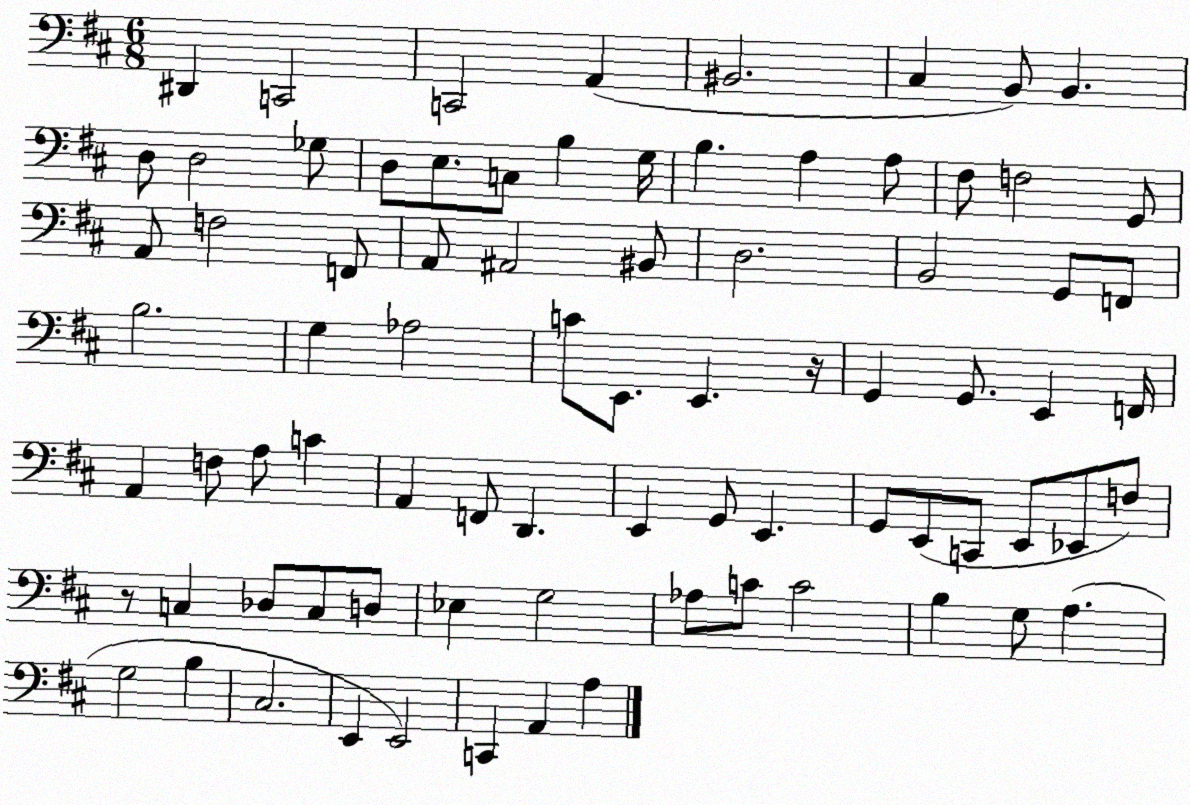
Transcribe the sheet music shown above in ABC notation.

X:1
T:
M:6/8
L:1/8
K:D clef=bass
^D,,2 =C,,4 | =C,,4 (A,,2 | ^B,,6 | C,2 B,,) B,,3 |
D, D,4 _G, | D, E,3/2 =C, B,2 G,/2 | B,3 A,2 A, | F, =F,4 G,, |
A,, =F,4 =F,, | A,, ^A,,4 ^B,, | D,6 | B,,4 G,, =F,, |
B,6 | G,2 _A,4 | =C E,,3/2 E,,3 z/2 | G,,2 G,,3/2 E,,2 =F,,/2 |
A,,2 =F, A, =C2 | A,,2 =F,, D,,3 | E,,2 G,, E,,3 | G,, (E,, =C,, E,, _E,, =F,) |
z =C,2 _D, =C, =D, | _E,2 G,4 | _A, =C =C4 | B,2 G, (A,3 |
G,4 B,2 | C,6 | E,,2 E,,4) | =C,,2 A,,2 A,2 |]